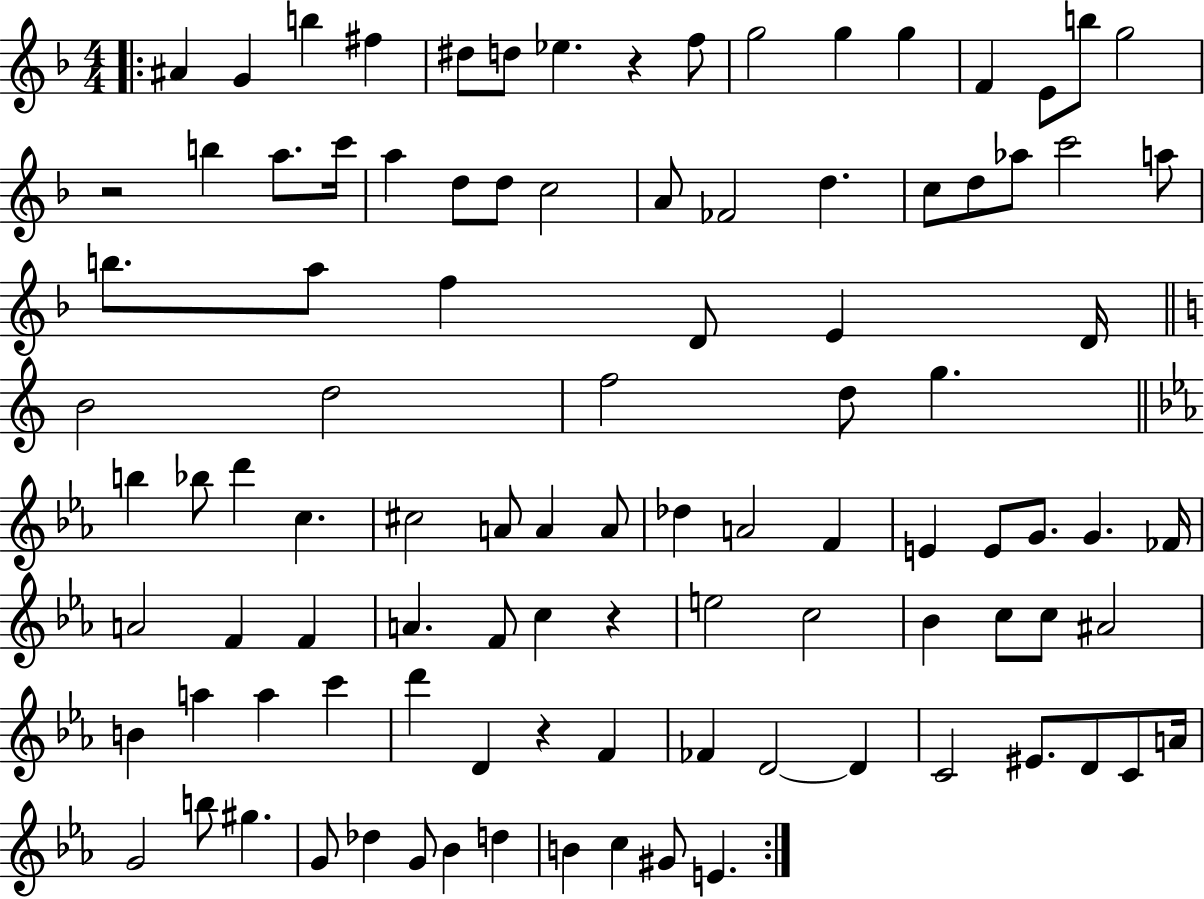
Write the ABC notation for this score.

X:1
T:
M:4/4
L:1/8
K:F
|: ^A2 G2 =b2 ^f2 | ^d =d _e3 z2 f | g4 g2 g2 | F2 E =b g4 |
z4 =b2 a3/2 c'/2 | a2 d d c4 | A _F4 d3 | c d _a c'4 =a |
=b3/2 a f2 D E2 D/2 ||
K:Am
B4 d4 | f4 d g3 ||
K:Cm
=b2 _b d'2 c3 | ^c4 =A =A2 =A | _d2 =A4 F2 | =E2 =E G3/2 G3 _F/2 |
=A4 F2 F2 | =A3 F c2 z2 | =e4 c4 | B2 c c ^A4 |
=B2 =a2 =a2 c'2 | d'2 D2 z2 F2 | _F2 D4- D2 | C4 ^E3/2 D C =A/2 |
G4 =b ^g3 | G _d2 G B2 =d2 | =B2 c2 ^G =E3 :|